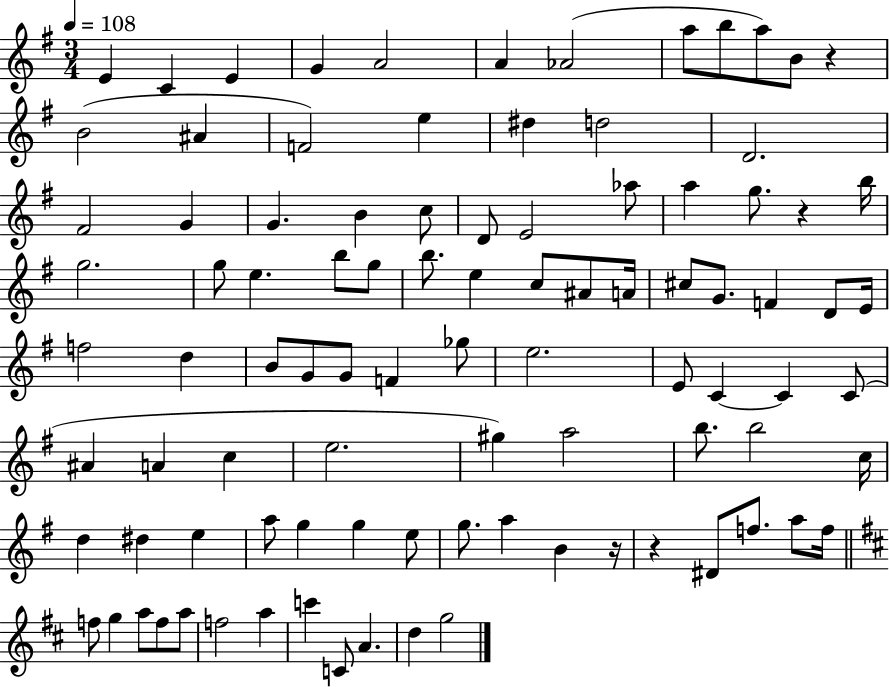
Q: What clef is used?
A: treble